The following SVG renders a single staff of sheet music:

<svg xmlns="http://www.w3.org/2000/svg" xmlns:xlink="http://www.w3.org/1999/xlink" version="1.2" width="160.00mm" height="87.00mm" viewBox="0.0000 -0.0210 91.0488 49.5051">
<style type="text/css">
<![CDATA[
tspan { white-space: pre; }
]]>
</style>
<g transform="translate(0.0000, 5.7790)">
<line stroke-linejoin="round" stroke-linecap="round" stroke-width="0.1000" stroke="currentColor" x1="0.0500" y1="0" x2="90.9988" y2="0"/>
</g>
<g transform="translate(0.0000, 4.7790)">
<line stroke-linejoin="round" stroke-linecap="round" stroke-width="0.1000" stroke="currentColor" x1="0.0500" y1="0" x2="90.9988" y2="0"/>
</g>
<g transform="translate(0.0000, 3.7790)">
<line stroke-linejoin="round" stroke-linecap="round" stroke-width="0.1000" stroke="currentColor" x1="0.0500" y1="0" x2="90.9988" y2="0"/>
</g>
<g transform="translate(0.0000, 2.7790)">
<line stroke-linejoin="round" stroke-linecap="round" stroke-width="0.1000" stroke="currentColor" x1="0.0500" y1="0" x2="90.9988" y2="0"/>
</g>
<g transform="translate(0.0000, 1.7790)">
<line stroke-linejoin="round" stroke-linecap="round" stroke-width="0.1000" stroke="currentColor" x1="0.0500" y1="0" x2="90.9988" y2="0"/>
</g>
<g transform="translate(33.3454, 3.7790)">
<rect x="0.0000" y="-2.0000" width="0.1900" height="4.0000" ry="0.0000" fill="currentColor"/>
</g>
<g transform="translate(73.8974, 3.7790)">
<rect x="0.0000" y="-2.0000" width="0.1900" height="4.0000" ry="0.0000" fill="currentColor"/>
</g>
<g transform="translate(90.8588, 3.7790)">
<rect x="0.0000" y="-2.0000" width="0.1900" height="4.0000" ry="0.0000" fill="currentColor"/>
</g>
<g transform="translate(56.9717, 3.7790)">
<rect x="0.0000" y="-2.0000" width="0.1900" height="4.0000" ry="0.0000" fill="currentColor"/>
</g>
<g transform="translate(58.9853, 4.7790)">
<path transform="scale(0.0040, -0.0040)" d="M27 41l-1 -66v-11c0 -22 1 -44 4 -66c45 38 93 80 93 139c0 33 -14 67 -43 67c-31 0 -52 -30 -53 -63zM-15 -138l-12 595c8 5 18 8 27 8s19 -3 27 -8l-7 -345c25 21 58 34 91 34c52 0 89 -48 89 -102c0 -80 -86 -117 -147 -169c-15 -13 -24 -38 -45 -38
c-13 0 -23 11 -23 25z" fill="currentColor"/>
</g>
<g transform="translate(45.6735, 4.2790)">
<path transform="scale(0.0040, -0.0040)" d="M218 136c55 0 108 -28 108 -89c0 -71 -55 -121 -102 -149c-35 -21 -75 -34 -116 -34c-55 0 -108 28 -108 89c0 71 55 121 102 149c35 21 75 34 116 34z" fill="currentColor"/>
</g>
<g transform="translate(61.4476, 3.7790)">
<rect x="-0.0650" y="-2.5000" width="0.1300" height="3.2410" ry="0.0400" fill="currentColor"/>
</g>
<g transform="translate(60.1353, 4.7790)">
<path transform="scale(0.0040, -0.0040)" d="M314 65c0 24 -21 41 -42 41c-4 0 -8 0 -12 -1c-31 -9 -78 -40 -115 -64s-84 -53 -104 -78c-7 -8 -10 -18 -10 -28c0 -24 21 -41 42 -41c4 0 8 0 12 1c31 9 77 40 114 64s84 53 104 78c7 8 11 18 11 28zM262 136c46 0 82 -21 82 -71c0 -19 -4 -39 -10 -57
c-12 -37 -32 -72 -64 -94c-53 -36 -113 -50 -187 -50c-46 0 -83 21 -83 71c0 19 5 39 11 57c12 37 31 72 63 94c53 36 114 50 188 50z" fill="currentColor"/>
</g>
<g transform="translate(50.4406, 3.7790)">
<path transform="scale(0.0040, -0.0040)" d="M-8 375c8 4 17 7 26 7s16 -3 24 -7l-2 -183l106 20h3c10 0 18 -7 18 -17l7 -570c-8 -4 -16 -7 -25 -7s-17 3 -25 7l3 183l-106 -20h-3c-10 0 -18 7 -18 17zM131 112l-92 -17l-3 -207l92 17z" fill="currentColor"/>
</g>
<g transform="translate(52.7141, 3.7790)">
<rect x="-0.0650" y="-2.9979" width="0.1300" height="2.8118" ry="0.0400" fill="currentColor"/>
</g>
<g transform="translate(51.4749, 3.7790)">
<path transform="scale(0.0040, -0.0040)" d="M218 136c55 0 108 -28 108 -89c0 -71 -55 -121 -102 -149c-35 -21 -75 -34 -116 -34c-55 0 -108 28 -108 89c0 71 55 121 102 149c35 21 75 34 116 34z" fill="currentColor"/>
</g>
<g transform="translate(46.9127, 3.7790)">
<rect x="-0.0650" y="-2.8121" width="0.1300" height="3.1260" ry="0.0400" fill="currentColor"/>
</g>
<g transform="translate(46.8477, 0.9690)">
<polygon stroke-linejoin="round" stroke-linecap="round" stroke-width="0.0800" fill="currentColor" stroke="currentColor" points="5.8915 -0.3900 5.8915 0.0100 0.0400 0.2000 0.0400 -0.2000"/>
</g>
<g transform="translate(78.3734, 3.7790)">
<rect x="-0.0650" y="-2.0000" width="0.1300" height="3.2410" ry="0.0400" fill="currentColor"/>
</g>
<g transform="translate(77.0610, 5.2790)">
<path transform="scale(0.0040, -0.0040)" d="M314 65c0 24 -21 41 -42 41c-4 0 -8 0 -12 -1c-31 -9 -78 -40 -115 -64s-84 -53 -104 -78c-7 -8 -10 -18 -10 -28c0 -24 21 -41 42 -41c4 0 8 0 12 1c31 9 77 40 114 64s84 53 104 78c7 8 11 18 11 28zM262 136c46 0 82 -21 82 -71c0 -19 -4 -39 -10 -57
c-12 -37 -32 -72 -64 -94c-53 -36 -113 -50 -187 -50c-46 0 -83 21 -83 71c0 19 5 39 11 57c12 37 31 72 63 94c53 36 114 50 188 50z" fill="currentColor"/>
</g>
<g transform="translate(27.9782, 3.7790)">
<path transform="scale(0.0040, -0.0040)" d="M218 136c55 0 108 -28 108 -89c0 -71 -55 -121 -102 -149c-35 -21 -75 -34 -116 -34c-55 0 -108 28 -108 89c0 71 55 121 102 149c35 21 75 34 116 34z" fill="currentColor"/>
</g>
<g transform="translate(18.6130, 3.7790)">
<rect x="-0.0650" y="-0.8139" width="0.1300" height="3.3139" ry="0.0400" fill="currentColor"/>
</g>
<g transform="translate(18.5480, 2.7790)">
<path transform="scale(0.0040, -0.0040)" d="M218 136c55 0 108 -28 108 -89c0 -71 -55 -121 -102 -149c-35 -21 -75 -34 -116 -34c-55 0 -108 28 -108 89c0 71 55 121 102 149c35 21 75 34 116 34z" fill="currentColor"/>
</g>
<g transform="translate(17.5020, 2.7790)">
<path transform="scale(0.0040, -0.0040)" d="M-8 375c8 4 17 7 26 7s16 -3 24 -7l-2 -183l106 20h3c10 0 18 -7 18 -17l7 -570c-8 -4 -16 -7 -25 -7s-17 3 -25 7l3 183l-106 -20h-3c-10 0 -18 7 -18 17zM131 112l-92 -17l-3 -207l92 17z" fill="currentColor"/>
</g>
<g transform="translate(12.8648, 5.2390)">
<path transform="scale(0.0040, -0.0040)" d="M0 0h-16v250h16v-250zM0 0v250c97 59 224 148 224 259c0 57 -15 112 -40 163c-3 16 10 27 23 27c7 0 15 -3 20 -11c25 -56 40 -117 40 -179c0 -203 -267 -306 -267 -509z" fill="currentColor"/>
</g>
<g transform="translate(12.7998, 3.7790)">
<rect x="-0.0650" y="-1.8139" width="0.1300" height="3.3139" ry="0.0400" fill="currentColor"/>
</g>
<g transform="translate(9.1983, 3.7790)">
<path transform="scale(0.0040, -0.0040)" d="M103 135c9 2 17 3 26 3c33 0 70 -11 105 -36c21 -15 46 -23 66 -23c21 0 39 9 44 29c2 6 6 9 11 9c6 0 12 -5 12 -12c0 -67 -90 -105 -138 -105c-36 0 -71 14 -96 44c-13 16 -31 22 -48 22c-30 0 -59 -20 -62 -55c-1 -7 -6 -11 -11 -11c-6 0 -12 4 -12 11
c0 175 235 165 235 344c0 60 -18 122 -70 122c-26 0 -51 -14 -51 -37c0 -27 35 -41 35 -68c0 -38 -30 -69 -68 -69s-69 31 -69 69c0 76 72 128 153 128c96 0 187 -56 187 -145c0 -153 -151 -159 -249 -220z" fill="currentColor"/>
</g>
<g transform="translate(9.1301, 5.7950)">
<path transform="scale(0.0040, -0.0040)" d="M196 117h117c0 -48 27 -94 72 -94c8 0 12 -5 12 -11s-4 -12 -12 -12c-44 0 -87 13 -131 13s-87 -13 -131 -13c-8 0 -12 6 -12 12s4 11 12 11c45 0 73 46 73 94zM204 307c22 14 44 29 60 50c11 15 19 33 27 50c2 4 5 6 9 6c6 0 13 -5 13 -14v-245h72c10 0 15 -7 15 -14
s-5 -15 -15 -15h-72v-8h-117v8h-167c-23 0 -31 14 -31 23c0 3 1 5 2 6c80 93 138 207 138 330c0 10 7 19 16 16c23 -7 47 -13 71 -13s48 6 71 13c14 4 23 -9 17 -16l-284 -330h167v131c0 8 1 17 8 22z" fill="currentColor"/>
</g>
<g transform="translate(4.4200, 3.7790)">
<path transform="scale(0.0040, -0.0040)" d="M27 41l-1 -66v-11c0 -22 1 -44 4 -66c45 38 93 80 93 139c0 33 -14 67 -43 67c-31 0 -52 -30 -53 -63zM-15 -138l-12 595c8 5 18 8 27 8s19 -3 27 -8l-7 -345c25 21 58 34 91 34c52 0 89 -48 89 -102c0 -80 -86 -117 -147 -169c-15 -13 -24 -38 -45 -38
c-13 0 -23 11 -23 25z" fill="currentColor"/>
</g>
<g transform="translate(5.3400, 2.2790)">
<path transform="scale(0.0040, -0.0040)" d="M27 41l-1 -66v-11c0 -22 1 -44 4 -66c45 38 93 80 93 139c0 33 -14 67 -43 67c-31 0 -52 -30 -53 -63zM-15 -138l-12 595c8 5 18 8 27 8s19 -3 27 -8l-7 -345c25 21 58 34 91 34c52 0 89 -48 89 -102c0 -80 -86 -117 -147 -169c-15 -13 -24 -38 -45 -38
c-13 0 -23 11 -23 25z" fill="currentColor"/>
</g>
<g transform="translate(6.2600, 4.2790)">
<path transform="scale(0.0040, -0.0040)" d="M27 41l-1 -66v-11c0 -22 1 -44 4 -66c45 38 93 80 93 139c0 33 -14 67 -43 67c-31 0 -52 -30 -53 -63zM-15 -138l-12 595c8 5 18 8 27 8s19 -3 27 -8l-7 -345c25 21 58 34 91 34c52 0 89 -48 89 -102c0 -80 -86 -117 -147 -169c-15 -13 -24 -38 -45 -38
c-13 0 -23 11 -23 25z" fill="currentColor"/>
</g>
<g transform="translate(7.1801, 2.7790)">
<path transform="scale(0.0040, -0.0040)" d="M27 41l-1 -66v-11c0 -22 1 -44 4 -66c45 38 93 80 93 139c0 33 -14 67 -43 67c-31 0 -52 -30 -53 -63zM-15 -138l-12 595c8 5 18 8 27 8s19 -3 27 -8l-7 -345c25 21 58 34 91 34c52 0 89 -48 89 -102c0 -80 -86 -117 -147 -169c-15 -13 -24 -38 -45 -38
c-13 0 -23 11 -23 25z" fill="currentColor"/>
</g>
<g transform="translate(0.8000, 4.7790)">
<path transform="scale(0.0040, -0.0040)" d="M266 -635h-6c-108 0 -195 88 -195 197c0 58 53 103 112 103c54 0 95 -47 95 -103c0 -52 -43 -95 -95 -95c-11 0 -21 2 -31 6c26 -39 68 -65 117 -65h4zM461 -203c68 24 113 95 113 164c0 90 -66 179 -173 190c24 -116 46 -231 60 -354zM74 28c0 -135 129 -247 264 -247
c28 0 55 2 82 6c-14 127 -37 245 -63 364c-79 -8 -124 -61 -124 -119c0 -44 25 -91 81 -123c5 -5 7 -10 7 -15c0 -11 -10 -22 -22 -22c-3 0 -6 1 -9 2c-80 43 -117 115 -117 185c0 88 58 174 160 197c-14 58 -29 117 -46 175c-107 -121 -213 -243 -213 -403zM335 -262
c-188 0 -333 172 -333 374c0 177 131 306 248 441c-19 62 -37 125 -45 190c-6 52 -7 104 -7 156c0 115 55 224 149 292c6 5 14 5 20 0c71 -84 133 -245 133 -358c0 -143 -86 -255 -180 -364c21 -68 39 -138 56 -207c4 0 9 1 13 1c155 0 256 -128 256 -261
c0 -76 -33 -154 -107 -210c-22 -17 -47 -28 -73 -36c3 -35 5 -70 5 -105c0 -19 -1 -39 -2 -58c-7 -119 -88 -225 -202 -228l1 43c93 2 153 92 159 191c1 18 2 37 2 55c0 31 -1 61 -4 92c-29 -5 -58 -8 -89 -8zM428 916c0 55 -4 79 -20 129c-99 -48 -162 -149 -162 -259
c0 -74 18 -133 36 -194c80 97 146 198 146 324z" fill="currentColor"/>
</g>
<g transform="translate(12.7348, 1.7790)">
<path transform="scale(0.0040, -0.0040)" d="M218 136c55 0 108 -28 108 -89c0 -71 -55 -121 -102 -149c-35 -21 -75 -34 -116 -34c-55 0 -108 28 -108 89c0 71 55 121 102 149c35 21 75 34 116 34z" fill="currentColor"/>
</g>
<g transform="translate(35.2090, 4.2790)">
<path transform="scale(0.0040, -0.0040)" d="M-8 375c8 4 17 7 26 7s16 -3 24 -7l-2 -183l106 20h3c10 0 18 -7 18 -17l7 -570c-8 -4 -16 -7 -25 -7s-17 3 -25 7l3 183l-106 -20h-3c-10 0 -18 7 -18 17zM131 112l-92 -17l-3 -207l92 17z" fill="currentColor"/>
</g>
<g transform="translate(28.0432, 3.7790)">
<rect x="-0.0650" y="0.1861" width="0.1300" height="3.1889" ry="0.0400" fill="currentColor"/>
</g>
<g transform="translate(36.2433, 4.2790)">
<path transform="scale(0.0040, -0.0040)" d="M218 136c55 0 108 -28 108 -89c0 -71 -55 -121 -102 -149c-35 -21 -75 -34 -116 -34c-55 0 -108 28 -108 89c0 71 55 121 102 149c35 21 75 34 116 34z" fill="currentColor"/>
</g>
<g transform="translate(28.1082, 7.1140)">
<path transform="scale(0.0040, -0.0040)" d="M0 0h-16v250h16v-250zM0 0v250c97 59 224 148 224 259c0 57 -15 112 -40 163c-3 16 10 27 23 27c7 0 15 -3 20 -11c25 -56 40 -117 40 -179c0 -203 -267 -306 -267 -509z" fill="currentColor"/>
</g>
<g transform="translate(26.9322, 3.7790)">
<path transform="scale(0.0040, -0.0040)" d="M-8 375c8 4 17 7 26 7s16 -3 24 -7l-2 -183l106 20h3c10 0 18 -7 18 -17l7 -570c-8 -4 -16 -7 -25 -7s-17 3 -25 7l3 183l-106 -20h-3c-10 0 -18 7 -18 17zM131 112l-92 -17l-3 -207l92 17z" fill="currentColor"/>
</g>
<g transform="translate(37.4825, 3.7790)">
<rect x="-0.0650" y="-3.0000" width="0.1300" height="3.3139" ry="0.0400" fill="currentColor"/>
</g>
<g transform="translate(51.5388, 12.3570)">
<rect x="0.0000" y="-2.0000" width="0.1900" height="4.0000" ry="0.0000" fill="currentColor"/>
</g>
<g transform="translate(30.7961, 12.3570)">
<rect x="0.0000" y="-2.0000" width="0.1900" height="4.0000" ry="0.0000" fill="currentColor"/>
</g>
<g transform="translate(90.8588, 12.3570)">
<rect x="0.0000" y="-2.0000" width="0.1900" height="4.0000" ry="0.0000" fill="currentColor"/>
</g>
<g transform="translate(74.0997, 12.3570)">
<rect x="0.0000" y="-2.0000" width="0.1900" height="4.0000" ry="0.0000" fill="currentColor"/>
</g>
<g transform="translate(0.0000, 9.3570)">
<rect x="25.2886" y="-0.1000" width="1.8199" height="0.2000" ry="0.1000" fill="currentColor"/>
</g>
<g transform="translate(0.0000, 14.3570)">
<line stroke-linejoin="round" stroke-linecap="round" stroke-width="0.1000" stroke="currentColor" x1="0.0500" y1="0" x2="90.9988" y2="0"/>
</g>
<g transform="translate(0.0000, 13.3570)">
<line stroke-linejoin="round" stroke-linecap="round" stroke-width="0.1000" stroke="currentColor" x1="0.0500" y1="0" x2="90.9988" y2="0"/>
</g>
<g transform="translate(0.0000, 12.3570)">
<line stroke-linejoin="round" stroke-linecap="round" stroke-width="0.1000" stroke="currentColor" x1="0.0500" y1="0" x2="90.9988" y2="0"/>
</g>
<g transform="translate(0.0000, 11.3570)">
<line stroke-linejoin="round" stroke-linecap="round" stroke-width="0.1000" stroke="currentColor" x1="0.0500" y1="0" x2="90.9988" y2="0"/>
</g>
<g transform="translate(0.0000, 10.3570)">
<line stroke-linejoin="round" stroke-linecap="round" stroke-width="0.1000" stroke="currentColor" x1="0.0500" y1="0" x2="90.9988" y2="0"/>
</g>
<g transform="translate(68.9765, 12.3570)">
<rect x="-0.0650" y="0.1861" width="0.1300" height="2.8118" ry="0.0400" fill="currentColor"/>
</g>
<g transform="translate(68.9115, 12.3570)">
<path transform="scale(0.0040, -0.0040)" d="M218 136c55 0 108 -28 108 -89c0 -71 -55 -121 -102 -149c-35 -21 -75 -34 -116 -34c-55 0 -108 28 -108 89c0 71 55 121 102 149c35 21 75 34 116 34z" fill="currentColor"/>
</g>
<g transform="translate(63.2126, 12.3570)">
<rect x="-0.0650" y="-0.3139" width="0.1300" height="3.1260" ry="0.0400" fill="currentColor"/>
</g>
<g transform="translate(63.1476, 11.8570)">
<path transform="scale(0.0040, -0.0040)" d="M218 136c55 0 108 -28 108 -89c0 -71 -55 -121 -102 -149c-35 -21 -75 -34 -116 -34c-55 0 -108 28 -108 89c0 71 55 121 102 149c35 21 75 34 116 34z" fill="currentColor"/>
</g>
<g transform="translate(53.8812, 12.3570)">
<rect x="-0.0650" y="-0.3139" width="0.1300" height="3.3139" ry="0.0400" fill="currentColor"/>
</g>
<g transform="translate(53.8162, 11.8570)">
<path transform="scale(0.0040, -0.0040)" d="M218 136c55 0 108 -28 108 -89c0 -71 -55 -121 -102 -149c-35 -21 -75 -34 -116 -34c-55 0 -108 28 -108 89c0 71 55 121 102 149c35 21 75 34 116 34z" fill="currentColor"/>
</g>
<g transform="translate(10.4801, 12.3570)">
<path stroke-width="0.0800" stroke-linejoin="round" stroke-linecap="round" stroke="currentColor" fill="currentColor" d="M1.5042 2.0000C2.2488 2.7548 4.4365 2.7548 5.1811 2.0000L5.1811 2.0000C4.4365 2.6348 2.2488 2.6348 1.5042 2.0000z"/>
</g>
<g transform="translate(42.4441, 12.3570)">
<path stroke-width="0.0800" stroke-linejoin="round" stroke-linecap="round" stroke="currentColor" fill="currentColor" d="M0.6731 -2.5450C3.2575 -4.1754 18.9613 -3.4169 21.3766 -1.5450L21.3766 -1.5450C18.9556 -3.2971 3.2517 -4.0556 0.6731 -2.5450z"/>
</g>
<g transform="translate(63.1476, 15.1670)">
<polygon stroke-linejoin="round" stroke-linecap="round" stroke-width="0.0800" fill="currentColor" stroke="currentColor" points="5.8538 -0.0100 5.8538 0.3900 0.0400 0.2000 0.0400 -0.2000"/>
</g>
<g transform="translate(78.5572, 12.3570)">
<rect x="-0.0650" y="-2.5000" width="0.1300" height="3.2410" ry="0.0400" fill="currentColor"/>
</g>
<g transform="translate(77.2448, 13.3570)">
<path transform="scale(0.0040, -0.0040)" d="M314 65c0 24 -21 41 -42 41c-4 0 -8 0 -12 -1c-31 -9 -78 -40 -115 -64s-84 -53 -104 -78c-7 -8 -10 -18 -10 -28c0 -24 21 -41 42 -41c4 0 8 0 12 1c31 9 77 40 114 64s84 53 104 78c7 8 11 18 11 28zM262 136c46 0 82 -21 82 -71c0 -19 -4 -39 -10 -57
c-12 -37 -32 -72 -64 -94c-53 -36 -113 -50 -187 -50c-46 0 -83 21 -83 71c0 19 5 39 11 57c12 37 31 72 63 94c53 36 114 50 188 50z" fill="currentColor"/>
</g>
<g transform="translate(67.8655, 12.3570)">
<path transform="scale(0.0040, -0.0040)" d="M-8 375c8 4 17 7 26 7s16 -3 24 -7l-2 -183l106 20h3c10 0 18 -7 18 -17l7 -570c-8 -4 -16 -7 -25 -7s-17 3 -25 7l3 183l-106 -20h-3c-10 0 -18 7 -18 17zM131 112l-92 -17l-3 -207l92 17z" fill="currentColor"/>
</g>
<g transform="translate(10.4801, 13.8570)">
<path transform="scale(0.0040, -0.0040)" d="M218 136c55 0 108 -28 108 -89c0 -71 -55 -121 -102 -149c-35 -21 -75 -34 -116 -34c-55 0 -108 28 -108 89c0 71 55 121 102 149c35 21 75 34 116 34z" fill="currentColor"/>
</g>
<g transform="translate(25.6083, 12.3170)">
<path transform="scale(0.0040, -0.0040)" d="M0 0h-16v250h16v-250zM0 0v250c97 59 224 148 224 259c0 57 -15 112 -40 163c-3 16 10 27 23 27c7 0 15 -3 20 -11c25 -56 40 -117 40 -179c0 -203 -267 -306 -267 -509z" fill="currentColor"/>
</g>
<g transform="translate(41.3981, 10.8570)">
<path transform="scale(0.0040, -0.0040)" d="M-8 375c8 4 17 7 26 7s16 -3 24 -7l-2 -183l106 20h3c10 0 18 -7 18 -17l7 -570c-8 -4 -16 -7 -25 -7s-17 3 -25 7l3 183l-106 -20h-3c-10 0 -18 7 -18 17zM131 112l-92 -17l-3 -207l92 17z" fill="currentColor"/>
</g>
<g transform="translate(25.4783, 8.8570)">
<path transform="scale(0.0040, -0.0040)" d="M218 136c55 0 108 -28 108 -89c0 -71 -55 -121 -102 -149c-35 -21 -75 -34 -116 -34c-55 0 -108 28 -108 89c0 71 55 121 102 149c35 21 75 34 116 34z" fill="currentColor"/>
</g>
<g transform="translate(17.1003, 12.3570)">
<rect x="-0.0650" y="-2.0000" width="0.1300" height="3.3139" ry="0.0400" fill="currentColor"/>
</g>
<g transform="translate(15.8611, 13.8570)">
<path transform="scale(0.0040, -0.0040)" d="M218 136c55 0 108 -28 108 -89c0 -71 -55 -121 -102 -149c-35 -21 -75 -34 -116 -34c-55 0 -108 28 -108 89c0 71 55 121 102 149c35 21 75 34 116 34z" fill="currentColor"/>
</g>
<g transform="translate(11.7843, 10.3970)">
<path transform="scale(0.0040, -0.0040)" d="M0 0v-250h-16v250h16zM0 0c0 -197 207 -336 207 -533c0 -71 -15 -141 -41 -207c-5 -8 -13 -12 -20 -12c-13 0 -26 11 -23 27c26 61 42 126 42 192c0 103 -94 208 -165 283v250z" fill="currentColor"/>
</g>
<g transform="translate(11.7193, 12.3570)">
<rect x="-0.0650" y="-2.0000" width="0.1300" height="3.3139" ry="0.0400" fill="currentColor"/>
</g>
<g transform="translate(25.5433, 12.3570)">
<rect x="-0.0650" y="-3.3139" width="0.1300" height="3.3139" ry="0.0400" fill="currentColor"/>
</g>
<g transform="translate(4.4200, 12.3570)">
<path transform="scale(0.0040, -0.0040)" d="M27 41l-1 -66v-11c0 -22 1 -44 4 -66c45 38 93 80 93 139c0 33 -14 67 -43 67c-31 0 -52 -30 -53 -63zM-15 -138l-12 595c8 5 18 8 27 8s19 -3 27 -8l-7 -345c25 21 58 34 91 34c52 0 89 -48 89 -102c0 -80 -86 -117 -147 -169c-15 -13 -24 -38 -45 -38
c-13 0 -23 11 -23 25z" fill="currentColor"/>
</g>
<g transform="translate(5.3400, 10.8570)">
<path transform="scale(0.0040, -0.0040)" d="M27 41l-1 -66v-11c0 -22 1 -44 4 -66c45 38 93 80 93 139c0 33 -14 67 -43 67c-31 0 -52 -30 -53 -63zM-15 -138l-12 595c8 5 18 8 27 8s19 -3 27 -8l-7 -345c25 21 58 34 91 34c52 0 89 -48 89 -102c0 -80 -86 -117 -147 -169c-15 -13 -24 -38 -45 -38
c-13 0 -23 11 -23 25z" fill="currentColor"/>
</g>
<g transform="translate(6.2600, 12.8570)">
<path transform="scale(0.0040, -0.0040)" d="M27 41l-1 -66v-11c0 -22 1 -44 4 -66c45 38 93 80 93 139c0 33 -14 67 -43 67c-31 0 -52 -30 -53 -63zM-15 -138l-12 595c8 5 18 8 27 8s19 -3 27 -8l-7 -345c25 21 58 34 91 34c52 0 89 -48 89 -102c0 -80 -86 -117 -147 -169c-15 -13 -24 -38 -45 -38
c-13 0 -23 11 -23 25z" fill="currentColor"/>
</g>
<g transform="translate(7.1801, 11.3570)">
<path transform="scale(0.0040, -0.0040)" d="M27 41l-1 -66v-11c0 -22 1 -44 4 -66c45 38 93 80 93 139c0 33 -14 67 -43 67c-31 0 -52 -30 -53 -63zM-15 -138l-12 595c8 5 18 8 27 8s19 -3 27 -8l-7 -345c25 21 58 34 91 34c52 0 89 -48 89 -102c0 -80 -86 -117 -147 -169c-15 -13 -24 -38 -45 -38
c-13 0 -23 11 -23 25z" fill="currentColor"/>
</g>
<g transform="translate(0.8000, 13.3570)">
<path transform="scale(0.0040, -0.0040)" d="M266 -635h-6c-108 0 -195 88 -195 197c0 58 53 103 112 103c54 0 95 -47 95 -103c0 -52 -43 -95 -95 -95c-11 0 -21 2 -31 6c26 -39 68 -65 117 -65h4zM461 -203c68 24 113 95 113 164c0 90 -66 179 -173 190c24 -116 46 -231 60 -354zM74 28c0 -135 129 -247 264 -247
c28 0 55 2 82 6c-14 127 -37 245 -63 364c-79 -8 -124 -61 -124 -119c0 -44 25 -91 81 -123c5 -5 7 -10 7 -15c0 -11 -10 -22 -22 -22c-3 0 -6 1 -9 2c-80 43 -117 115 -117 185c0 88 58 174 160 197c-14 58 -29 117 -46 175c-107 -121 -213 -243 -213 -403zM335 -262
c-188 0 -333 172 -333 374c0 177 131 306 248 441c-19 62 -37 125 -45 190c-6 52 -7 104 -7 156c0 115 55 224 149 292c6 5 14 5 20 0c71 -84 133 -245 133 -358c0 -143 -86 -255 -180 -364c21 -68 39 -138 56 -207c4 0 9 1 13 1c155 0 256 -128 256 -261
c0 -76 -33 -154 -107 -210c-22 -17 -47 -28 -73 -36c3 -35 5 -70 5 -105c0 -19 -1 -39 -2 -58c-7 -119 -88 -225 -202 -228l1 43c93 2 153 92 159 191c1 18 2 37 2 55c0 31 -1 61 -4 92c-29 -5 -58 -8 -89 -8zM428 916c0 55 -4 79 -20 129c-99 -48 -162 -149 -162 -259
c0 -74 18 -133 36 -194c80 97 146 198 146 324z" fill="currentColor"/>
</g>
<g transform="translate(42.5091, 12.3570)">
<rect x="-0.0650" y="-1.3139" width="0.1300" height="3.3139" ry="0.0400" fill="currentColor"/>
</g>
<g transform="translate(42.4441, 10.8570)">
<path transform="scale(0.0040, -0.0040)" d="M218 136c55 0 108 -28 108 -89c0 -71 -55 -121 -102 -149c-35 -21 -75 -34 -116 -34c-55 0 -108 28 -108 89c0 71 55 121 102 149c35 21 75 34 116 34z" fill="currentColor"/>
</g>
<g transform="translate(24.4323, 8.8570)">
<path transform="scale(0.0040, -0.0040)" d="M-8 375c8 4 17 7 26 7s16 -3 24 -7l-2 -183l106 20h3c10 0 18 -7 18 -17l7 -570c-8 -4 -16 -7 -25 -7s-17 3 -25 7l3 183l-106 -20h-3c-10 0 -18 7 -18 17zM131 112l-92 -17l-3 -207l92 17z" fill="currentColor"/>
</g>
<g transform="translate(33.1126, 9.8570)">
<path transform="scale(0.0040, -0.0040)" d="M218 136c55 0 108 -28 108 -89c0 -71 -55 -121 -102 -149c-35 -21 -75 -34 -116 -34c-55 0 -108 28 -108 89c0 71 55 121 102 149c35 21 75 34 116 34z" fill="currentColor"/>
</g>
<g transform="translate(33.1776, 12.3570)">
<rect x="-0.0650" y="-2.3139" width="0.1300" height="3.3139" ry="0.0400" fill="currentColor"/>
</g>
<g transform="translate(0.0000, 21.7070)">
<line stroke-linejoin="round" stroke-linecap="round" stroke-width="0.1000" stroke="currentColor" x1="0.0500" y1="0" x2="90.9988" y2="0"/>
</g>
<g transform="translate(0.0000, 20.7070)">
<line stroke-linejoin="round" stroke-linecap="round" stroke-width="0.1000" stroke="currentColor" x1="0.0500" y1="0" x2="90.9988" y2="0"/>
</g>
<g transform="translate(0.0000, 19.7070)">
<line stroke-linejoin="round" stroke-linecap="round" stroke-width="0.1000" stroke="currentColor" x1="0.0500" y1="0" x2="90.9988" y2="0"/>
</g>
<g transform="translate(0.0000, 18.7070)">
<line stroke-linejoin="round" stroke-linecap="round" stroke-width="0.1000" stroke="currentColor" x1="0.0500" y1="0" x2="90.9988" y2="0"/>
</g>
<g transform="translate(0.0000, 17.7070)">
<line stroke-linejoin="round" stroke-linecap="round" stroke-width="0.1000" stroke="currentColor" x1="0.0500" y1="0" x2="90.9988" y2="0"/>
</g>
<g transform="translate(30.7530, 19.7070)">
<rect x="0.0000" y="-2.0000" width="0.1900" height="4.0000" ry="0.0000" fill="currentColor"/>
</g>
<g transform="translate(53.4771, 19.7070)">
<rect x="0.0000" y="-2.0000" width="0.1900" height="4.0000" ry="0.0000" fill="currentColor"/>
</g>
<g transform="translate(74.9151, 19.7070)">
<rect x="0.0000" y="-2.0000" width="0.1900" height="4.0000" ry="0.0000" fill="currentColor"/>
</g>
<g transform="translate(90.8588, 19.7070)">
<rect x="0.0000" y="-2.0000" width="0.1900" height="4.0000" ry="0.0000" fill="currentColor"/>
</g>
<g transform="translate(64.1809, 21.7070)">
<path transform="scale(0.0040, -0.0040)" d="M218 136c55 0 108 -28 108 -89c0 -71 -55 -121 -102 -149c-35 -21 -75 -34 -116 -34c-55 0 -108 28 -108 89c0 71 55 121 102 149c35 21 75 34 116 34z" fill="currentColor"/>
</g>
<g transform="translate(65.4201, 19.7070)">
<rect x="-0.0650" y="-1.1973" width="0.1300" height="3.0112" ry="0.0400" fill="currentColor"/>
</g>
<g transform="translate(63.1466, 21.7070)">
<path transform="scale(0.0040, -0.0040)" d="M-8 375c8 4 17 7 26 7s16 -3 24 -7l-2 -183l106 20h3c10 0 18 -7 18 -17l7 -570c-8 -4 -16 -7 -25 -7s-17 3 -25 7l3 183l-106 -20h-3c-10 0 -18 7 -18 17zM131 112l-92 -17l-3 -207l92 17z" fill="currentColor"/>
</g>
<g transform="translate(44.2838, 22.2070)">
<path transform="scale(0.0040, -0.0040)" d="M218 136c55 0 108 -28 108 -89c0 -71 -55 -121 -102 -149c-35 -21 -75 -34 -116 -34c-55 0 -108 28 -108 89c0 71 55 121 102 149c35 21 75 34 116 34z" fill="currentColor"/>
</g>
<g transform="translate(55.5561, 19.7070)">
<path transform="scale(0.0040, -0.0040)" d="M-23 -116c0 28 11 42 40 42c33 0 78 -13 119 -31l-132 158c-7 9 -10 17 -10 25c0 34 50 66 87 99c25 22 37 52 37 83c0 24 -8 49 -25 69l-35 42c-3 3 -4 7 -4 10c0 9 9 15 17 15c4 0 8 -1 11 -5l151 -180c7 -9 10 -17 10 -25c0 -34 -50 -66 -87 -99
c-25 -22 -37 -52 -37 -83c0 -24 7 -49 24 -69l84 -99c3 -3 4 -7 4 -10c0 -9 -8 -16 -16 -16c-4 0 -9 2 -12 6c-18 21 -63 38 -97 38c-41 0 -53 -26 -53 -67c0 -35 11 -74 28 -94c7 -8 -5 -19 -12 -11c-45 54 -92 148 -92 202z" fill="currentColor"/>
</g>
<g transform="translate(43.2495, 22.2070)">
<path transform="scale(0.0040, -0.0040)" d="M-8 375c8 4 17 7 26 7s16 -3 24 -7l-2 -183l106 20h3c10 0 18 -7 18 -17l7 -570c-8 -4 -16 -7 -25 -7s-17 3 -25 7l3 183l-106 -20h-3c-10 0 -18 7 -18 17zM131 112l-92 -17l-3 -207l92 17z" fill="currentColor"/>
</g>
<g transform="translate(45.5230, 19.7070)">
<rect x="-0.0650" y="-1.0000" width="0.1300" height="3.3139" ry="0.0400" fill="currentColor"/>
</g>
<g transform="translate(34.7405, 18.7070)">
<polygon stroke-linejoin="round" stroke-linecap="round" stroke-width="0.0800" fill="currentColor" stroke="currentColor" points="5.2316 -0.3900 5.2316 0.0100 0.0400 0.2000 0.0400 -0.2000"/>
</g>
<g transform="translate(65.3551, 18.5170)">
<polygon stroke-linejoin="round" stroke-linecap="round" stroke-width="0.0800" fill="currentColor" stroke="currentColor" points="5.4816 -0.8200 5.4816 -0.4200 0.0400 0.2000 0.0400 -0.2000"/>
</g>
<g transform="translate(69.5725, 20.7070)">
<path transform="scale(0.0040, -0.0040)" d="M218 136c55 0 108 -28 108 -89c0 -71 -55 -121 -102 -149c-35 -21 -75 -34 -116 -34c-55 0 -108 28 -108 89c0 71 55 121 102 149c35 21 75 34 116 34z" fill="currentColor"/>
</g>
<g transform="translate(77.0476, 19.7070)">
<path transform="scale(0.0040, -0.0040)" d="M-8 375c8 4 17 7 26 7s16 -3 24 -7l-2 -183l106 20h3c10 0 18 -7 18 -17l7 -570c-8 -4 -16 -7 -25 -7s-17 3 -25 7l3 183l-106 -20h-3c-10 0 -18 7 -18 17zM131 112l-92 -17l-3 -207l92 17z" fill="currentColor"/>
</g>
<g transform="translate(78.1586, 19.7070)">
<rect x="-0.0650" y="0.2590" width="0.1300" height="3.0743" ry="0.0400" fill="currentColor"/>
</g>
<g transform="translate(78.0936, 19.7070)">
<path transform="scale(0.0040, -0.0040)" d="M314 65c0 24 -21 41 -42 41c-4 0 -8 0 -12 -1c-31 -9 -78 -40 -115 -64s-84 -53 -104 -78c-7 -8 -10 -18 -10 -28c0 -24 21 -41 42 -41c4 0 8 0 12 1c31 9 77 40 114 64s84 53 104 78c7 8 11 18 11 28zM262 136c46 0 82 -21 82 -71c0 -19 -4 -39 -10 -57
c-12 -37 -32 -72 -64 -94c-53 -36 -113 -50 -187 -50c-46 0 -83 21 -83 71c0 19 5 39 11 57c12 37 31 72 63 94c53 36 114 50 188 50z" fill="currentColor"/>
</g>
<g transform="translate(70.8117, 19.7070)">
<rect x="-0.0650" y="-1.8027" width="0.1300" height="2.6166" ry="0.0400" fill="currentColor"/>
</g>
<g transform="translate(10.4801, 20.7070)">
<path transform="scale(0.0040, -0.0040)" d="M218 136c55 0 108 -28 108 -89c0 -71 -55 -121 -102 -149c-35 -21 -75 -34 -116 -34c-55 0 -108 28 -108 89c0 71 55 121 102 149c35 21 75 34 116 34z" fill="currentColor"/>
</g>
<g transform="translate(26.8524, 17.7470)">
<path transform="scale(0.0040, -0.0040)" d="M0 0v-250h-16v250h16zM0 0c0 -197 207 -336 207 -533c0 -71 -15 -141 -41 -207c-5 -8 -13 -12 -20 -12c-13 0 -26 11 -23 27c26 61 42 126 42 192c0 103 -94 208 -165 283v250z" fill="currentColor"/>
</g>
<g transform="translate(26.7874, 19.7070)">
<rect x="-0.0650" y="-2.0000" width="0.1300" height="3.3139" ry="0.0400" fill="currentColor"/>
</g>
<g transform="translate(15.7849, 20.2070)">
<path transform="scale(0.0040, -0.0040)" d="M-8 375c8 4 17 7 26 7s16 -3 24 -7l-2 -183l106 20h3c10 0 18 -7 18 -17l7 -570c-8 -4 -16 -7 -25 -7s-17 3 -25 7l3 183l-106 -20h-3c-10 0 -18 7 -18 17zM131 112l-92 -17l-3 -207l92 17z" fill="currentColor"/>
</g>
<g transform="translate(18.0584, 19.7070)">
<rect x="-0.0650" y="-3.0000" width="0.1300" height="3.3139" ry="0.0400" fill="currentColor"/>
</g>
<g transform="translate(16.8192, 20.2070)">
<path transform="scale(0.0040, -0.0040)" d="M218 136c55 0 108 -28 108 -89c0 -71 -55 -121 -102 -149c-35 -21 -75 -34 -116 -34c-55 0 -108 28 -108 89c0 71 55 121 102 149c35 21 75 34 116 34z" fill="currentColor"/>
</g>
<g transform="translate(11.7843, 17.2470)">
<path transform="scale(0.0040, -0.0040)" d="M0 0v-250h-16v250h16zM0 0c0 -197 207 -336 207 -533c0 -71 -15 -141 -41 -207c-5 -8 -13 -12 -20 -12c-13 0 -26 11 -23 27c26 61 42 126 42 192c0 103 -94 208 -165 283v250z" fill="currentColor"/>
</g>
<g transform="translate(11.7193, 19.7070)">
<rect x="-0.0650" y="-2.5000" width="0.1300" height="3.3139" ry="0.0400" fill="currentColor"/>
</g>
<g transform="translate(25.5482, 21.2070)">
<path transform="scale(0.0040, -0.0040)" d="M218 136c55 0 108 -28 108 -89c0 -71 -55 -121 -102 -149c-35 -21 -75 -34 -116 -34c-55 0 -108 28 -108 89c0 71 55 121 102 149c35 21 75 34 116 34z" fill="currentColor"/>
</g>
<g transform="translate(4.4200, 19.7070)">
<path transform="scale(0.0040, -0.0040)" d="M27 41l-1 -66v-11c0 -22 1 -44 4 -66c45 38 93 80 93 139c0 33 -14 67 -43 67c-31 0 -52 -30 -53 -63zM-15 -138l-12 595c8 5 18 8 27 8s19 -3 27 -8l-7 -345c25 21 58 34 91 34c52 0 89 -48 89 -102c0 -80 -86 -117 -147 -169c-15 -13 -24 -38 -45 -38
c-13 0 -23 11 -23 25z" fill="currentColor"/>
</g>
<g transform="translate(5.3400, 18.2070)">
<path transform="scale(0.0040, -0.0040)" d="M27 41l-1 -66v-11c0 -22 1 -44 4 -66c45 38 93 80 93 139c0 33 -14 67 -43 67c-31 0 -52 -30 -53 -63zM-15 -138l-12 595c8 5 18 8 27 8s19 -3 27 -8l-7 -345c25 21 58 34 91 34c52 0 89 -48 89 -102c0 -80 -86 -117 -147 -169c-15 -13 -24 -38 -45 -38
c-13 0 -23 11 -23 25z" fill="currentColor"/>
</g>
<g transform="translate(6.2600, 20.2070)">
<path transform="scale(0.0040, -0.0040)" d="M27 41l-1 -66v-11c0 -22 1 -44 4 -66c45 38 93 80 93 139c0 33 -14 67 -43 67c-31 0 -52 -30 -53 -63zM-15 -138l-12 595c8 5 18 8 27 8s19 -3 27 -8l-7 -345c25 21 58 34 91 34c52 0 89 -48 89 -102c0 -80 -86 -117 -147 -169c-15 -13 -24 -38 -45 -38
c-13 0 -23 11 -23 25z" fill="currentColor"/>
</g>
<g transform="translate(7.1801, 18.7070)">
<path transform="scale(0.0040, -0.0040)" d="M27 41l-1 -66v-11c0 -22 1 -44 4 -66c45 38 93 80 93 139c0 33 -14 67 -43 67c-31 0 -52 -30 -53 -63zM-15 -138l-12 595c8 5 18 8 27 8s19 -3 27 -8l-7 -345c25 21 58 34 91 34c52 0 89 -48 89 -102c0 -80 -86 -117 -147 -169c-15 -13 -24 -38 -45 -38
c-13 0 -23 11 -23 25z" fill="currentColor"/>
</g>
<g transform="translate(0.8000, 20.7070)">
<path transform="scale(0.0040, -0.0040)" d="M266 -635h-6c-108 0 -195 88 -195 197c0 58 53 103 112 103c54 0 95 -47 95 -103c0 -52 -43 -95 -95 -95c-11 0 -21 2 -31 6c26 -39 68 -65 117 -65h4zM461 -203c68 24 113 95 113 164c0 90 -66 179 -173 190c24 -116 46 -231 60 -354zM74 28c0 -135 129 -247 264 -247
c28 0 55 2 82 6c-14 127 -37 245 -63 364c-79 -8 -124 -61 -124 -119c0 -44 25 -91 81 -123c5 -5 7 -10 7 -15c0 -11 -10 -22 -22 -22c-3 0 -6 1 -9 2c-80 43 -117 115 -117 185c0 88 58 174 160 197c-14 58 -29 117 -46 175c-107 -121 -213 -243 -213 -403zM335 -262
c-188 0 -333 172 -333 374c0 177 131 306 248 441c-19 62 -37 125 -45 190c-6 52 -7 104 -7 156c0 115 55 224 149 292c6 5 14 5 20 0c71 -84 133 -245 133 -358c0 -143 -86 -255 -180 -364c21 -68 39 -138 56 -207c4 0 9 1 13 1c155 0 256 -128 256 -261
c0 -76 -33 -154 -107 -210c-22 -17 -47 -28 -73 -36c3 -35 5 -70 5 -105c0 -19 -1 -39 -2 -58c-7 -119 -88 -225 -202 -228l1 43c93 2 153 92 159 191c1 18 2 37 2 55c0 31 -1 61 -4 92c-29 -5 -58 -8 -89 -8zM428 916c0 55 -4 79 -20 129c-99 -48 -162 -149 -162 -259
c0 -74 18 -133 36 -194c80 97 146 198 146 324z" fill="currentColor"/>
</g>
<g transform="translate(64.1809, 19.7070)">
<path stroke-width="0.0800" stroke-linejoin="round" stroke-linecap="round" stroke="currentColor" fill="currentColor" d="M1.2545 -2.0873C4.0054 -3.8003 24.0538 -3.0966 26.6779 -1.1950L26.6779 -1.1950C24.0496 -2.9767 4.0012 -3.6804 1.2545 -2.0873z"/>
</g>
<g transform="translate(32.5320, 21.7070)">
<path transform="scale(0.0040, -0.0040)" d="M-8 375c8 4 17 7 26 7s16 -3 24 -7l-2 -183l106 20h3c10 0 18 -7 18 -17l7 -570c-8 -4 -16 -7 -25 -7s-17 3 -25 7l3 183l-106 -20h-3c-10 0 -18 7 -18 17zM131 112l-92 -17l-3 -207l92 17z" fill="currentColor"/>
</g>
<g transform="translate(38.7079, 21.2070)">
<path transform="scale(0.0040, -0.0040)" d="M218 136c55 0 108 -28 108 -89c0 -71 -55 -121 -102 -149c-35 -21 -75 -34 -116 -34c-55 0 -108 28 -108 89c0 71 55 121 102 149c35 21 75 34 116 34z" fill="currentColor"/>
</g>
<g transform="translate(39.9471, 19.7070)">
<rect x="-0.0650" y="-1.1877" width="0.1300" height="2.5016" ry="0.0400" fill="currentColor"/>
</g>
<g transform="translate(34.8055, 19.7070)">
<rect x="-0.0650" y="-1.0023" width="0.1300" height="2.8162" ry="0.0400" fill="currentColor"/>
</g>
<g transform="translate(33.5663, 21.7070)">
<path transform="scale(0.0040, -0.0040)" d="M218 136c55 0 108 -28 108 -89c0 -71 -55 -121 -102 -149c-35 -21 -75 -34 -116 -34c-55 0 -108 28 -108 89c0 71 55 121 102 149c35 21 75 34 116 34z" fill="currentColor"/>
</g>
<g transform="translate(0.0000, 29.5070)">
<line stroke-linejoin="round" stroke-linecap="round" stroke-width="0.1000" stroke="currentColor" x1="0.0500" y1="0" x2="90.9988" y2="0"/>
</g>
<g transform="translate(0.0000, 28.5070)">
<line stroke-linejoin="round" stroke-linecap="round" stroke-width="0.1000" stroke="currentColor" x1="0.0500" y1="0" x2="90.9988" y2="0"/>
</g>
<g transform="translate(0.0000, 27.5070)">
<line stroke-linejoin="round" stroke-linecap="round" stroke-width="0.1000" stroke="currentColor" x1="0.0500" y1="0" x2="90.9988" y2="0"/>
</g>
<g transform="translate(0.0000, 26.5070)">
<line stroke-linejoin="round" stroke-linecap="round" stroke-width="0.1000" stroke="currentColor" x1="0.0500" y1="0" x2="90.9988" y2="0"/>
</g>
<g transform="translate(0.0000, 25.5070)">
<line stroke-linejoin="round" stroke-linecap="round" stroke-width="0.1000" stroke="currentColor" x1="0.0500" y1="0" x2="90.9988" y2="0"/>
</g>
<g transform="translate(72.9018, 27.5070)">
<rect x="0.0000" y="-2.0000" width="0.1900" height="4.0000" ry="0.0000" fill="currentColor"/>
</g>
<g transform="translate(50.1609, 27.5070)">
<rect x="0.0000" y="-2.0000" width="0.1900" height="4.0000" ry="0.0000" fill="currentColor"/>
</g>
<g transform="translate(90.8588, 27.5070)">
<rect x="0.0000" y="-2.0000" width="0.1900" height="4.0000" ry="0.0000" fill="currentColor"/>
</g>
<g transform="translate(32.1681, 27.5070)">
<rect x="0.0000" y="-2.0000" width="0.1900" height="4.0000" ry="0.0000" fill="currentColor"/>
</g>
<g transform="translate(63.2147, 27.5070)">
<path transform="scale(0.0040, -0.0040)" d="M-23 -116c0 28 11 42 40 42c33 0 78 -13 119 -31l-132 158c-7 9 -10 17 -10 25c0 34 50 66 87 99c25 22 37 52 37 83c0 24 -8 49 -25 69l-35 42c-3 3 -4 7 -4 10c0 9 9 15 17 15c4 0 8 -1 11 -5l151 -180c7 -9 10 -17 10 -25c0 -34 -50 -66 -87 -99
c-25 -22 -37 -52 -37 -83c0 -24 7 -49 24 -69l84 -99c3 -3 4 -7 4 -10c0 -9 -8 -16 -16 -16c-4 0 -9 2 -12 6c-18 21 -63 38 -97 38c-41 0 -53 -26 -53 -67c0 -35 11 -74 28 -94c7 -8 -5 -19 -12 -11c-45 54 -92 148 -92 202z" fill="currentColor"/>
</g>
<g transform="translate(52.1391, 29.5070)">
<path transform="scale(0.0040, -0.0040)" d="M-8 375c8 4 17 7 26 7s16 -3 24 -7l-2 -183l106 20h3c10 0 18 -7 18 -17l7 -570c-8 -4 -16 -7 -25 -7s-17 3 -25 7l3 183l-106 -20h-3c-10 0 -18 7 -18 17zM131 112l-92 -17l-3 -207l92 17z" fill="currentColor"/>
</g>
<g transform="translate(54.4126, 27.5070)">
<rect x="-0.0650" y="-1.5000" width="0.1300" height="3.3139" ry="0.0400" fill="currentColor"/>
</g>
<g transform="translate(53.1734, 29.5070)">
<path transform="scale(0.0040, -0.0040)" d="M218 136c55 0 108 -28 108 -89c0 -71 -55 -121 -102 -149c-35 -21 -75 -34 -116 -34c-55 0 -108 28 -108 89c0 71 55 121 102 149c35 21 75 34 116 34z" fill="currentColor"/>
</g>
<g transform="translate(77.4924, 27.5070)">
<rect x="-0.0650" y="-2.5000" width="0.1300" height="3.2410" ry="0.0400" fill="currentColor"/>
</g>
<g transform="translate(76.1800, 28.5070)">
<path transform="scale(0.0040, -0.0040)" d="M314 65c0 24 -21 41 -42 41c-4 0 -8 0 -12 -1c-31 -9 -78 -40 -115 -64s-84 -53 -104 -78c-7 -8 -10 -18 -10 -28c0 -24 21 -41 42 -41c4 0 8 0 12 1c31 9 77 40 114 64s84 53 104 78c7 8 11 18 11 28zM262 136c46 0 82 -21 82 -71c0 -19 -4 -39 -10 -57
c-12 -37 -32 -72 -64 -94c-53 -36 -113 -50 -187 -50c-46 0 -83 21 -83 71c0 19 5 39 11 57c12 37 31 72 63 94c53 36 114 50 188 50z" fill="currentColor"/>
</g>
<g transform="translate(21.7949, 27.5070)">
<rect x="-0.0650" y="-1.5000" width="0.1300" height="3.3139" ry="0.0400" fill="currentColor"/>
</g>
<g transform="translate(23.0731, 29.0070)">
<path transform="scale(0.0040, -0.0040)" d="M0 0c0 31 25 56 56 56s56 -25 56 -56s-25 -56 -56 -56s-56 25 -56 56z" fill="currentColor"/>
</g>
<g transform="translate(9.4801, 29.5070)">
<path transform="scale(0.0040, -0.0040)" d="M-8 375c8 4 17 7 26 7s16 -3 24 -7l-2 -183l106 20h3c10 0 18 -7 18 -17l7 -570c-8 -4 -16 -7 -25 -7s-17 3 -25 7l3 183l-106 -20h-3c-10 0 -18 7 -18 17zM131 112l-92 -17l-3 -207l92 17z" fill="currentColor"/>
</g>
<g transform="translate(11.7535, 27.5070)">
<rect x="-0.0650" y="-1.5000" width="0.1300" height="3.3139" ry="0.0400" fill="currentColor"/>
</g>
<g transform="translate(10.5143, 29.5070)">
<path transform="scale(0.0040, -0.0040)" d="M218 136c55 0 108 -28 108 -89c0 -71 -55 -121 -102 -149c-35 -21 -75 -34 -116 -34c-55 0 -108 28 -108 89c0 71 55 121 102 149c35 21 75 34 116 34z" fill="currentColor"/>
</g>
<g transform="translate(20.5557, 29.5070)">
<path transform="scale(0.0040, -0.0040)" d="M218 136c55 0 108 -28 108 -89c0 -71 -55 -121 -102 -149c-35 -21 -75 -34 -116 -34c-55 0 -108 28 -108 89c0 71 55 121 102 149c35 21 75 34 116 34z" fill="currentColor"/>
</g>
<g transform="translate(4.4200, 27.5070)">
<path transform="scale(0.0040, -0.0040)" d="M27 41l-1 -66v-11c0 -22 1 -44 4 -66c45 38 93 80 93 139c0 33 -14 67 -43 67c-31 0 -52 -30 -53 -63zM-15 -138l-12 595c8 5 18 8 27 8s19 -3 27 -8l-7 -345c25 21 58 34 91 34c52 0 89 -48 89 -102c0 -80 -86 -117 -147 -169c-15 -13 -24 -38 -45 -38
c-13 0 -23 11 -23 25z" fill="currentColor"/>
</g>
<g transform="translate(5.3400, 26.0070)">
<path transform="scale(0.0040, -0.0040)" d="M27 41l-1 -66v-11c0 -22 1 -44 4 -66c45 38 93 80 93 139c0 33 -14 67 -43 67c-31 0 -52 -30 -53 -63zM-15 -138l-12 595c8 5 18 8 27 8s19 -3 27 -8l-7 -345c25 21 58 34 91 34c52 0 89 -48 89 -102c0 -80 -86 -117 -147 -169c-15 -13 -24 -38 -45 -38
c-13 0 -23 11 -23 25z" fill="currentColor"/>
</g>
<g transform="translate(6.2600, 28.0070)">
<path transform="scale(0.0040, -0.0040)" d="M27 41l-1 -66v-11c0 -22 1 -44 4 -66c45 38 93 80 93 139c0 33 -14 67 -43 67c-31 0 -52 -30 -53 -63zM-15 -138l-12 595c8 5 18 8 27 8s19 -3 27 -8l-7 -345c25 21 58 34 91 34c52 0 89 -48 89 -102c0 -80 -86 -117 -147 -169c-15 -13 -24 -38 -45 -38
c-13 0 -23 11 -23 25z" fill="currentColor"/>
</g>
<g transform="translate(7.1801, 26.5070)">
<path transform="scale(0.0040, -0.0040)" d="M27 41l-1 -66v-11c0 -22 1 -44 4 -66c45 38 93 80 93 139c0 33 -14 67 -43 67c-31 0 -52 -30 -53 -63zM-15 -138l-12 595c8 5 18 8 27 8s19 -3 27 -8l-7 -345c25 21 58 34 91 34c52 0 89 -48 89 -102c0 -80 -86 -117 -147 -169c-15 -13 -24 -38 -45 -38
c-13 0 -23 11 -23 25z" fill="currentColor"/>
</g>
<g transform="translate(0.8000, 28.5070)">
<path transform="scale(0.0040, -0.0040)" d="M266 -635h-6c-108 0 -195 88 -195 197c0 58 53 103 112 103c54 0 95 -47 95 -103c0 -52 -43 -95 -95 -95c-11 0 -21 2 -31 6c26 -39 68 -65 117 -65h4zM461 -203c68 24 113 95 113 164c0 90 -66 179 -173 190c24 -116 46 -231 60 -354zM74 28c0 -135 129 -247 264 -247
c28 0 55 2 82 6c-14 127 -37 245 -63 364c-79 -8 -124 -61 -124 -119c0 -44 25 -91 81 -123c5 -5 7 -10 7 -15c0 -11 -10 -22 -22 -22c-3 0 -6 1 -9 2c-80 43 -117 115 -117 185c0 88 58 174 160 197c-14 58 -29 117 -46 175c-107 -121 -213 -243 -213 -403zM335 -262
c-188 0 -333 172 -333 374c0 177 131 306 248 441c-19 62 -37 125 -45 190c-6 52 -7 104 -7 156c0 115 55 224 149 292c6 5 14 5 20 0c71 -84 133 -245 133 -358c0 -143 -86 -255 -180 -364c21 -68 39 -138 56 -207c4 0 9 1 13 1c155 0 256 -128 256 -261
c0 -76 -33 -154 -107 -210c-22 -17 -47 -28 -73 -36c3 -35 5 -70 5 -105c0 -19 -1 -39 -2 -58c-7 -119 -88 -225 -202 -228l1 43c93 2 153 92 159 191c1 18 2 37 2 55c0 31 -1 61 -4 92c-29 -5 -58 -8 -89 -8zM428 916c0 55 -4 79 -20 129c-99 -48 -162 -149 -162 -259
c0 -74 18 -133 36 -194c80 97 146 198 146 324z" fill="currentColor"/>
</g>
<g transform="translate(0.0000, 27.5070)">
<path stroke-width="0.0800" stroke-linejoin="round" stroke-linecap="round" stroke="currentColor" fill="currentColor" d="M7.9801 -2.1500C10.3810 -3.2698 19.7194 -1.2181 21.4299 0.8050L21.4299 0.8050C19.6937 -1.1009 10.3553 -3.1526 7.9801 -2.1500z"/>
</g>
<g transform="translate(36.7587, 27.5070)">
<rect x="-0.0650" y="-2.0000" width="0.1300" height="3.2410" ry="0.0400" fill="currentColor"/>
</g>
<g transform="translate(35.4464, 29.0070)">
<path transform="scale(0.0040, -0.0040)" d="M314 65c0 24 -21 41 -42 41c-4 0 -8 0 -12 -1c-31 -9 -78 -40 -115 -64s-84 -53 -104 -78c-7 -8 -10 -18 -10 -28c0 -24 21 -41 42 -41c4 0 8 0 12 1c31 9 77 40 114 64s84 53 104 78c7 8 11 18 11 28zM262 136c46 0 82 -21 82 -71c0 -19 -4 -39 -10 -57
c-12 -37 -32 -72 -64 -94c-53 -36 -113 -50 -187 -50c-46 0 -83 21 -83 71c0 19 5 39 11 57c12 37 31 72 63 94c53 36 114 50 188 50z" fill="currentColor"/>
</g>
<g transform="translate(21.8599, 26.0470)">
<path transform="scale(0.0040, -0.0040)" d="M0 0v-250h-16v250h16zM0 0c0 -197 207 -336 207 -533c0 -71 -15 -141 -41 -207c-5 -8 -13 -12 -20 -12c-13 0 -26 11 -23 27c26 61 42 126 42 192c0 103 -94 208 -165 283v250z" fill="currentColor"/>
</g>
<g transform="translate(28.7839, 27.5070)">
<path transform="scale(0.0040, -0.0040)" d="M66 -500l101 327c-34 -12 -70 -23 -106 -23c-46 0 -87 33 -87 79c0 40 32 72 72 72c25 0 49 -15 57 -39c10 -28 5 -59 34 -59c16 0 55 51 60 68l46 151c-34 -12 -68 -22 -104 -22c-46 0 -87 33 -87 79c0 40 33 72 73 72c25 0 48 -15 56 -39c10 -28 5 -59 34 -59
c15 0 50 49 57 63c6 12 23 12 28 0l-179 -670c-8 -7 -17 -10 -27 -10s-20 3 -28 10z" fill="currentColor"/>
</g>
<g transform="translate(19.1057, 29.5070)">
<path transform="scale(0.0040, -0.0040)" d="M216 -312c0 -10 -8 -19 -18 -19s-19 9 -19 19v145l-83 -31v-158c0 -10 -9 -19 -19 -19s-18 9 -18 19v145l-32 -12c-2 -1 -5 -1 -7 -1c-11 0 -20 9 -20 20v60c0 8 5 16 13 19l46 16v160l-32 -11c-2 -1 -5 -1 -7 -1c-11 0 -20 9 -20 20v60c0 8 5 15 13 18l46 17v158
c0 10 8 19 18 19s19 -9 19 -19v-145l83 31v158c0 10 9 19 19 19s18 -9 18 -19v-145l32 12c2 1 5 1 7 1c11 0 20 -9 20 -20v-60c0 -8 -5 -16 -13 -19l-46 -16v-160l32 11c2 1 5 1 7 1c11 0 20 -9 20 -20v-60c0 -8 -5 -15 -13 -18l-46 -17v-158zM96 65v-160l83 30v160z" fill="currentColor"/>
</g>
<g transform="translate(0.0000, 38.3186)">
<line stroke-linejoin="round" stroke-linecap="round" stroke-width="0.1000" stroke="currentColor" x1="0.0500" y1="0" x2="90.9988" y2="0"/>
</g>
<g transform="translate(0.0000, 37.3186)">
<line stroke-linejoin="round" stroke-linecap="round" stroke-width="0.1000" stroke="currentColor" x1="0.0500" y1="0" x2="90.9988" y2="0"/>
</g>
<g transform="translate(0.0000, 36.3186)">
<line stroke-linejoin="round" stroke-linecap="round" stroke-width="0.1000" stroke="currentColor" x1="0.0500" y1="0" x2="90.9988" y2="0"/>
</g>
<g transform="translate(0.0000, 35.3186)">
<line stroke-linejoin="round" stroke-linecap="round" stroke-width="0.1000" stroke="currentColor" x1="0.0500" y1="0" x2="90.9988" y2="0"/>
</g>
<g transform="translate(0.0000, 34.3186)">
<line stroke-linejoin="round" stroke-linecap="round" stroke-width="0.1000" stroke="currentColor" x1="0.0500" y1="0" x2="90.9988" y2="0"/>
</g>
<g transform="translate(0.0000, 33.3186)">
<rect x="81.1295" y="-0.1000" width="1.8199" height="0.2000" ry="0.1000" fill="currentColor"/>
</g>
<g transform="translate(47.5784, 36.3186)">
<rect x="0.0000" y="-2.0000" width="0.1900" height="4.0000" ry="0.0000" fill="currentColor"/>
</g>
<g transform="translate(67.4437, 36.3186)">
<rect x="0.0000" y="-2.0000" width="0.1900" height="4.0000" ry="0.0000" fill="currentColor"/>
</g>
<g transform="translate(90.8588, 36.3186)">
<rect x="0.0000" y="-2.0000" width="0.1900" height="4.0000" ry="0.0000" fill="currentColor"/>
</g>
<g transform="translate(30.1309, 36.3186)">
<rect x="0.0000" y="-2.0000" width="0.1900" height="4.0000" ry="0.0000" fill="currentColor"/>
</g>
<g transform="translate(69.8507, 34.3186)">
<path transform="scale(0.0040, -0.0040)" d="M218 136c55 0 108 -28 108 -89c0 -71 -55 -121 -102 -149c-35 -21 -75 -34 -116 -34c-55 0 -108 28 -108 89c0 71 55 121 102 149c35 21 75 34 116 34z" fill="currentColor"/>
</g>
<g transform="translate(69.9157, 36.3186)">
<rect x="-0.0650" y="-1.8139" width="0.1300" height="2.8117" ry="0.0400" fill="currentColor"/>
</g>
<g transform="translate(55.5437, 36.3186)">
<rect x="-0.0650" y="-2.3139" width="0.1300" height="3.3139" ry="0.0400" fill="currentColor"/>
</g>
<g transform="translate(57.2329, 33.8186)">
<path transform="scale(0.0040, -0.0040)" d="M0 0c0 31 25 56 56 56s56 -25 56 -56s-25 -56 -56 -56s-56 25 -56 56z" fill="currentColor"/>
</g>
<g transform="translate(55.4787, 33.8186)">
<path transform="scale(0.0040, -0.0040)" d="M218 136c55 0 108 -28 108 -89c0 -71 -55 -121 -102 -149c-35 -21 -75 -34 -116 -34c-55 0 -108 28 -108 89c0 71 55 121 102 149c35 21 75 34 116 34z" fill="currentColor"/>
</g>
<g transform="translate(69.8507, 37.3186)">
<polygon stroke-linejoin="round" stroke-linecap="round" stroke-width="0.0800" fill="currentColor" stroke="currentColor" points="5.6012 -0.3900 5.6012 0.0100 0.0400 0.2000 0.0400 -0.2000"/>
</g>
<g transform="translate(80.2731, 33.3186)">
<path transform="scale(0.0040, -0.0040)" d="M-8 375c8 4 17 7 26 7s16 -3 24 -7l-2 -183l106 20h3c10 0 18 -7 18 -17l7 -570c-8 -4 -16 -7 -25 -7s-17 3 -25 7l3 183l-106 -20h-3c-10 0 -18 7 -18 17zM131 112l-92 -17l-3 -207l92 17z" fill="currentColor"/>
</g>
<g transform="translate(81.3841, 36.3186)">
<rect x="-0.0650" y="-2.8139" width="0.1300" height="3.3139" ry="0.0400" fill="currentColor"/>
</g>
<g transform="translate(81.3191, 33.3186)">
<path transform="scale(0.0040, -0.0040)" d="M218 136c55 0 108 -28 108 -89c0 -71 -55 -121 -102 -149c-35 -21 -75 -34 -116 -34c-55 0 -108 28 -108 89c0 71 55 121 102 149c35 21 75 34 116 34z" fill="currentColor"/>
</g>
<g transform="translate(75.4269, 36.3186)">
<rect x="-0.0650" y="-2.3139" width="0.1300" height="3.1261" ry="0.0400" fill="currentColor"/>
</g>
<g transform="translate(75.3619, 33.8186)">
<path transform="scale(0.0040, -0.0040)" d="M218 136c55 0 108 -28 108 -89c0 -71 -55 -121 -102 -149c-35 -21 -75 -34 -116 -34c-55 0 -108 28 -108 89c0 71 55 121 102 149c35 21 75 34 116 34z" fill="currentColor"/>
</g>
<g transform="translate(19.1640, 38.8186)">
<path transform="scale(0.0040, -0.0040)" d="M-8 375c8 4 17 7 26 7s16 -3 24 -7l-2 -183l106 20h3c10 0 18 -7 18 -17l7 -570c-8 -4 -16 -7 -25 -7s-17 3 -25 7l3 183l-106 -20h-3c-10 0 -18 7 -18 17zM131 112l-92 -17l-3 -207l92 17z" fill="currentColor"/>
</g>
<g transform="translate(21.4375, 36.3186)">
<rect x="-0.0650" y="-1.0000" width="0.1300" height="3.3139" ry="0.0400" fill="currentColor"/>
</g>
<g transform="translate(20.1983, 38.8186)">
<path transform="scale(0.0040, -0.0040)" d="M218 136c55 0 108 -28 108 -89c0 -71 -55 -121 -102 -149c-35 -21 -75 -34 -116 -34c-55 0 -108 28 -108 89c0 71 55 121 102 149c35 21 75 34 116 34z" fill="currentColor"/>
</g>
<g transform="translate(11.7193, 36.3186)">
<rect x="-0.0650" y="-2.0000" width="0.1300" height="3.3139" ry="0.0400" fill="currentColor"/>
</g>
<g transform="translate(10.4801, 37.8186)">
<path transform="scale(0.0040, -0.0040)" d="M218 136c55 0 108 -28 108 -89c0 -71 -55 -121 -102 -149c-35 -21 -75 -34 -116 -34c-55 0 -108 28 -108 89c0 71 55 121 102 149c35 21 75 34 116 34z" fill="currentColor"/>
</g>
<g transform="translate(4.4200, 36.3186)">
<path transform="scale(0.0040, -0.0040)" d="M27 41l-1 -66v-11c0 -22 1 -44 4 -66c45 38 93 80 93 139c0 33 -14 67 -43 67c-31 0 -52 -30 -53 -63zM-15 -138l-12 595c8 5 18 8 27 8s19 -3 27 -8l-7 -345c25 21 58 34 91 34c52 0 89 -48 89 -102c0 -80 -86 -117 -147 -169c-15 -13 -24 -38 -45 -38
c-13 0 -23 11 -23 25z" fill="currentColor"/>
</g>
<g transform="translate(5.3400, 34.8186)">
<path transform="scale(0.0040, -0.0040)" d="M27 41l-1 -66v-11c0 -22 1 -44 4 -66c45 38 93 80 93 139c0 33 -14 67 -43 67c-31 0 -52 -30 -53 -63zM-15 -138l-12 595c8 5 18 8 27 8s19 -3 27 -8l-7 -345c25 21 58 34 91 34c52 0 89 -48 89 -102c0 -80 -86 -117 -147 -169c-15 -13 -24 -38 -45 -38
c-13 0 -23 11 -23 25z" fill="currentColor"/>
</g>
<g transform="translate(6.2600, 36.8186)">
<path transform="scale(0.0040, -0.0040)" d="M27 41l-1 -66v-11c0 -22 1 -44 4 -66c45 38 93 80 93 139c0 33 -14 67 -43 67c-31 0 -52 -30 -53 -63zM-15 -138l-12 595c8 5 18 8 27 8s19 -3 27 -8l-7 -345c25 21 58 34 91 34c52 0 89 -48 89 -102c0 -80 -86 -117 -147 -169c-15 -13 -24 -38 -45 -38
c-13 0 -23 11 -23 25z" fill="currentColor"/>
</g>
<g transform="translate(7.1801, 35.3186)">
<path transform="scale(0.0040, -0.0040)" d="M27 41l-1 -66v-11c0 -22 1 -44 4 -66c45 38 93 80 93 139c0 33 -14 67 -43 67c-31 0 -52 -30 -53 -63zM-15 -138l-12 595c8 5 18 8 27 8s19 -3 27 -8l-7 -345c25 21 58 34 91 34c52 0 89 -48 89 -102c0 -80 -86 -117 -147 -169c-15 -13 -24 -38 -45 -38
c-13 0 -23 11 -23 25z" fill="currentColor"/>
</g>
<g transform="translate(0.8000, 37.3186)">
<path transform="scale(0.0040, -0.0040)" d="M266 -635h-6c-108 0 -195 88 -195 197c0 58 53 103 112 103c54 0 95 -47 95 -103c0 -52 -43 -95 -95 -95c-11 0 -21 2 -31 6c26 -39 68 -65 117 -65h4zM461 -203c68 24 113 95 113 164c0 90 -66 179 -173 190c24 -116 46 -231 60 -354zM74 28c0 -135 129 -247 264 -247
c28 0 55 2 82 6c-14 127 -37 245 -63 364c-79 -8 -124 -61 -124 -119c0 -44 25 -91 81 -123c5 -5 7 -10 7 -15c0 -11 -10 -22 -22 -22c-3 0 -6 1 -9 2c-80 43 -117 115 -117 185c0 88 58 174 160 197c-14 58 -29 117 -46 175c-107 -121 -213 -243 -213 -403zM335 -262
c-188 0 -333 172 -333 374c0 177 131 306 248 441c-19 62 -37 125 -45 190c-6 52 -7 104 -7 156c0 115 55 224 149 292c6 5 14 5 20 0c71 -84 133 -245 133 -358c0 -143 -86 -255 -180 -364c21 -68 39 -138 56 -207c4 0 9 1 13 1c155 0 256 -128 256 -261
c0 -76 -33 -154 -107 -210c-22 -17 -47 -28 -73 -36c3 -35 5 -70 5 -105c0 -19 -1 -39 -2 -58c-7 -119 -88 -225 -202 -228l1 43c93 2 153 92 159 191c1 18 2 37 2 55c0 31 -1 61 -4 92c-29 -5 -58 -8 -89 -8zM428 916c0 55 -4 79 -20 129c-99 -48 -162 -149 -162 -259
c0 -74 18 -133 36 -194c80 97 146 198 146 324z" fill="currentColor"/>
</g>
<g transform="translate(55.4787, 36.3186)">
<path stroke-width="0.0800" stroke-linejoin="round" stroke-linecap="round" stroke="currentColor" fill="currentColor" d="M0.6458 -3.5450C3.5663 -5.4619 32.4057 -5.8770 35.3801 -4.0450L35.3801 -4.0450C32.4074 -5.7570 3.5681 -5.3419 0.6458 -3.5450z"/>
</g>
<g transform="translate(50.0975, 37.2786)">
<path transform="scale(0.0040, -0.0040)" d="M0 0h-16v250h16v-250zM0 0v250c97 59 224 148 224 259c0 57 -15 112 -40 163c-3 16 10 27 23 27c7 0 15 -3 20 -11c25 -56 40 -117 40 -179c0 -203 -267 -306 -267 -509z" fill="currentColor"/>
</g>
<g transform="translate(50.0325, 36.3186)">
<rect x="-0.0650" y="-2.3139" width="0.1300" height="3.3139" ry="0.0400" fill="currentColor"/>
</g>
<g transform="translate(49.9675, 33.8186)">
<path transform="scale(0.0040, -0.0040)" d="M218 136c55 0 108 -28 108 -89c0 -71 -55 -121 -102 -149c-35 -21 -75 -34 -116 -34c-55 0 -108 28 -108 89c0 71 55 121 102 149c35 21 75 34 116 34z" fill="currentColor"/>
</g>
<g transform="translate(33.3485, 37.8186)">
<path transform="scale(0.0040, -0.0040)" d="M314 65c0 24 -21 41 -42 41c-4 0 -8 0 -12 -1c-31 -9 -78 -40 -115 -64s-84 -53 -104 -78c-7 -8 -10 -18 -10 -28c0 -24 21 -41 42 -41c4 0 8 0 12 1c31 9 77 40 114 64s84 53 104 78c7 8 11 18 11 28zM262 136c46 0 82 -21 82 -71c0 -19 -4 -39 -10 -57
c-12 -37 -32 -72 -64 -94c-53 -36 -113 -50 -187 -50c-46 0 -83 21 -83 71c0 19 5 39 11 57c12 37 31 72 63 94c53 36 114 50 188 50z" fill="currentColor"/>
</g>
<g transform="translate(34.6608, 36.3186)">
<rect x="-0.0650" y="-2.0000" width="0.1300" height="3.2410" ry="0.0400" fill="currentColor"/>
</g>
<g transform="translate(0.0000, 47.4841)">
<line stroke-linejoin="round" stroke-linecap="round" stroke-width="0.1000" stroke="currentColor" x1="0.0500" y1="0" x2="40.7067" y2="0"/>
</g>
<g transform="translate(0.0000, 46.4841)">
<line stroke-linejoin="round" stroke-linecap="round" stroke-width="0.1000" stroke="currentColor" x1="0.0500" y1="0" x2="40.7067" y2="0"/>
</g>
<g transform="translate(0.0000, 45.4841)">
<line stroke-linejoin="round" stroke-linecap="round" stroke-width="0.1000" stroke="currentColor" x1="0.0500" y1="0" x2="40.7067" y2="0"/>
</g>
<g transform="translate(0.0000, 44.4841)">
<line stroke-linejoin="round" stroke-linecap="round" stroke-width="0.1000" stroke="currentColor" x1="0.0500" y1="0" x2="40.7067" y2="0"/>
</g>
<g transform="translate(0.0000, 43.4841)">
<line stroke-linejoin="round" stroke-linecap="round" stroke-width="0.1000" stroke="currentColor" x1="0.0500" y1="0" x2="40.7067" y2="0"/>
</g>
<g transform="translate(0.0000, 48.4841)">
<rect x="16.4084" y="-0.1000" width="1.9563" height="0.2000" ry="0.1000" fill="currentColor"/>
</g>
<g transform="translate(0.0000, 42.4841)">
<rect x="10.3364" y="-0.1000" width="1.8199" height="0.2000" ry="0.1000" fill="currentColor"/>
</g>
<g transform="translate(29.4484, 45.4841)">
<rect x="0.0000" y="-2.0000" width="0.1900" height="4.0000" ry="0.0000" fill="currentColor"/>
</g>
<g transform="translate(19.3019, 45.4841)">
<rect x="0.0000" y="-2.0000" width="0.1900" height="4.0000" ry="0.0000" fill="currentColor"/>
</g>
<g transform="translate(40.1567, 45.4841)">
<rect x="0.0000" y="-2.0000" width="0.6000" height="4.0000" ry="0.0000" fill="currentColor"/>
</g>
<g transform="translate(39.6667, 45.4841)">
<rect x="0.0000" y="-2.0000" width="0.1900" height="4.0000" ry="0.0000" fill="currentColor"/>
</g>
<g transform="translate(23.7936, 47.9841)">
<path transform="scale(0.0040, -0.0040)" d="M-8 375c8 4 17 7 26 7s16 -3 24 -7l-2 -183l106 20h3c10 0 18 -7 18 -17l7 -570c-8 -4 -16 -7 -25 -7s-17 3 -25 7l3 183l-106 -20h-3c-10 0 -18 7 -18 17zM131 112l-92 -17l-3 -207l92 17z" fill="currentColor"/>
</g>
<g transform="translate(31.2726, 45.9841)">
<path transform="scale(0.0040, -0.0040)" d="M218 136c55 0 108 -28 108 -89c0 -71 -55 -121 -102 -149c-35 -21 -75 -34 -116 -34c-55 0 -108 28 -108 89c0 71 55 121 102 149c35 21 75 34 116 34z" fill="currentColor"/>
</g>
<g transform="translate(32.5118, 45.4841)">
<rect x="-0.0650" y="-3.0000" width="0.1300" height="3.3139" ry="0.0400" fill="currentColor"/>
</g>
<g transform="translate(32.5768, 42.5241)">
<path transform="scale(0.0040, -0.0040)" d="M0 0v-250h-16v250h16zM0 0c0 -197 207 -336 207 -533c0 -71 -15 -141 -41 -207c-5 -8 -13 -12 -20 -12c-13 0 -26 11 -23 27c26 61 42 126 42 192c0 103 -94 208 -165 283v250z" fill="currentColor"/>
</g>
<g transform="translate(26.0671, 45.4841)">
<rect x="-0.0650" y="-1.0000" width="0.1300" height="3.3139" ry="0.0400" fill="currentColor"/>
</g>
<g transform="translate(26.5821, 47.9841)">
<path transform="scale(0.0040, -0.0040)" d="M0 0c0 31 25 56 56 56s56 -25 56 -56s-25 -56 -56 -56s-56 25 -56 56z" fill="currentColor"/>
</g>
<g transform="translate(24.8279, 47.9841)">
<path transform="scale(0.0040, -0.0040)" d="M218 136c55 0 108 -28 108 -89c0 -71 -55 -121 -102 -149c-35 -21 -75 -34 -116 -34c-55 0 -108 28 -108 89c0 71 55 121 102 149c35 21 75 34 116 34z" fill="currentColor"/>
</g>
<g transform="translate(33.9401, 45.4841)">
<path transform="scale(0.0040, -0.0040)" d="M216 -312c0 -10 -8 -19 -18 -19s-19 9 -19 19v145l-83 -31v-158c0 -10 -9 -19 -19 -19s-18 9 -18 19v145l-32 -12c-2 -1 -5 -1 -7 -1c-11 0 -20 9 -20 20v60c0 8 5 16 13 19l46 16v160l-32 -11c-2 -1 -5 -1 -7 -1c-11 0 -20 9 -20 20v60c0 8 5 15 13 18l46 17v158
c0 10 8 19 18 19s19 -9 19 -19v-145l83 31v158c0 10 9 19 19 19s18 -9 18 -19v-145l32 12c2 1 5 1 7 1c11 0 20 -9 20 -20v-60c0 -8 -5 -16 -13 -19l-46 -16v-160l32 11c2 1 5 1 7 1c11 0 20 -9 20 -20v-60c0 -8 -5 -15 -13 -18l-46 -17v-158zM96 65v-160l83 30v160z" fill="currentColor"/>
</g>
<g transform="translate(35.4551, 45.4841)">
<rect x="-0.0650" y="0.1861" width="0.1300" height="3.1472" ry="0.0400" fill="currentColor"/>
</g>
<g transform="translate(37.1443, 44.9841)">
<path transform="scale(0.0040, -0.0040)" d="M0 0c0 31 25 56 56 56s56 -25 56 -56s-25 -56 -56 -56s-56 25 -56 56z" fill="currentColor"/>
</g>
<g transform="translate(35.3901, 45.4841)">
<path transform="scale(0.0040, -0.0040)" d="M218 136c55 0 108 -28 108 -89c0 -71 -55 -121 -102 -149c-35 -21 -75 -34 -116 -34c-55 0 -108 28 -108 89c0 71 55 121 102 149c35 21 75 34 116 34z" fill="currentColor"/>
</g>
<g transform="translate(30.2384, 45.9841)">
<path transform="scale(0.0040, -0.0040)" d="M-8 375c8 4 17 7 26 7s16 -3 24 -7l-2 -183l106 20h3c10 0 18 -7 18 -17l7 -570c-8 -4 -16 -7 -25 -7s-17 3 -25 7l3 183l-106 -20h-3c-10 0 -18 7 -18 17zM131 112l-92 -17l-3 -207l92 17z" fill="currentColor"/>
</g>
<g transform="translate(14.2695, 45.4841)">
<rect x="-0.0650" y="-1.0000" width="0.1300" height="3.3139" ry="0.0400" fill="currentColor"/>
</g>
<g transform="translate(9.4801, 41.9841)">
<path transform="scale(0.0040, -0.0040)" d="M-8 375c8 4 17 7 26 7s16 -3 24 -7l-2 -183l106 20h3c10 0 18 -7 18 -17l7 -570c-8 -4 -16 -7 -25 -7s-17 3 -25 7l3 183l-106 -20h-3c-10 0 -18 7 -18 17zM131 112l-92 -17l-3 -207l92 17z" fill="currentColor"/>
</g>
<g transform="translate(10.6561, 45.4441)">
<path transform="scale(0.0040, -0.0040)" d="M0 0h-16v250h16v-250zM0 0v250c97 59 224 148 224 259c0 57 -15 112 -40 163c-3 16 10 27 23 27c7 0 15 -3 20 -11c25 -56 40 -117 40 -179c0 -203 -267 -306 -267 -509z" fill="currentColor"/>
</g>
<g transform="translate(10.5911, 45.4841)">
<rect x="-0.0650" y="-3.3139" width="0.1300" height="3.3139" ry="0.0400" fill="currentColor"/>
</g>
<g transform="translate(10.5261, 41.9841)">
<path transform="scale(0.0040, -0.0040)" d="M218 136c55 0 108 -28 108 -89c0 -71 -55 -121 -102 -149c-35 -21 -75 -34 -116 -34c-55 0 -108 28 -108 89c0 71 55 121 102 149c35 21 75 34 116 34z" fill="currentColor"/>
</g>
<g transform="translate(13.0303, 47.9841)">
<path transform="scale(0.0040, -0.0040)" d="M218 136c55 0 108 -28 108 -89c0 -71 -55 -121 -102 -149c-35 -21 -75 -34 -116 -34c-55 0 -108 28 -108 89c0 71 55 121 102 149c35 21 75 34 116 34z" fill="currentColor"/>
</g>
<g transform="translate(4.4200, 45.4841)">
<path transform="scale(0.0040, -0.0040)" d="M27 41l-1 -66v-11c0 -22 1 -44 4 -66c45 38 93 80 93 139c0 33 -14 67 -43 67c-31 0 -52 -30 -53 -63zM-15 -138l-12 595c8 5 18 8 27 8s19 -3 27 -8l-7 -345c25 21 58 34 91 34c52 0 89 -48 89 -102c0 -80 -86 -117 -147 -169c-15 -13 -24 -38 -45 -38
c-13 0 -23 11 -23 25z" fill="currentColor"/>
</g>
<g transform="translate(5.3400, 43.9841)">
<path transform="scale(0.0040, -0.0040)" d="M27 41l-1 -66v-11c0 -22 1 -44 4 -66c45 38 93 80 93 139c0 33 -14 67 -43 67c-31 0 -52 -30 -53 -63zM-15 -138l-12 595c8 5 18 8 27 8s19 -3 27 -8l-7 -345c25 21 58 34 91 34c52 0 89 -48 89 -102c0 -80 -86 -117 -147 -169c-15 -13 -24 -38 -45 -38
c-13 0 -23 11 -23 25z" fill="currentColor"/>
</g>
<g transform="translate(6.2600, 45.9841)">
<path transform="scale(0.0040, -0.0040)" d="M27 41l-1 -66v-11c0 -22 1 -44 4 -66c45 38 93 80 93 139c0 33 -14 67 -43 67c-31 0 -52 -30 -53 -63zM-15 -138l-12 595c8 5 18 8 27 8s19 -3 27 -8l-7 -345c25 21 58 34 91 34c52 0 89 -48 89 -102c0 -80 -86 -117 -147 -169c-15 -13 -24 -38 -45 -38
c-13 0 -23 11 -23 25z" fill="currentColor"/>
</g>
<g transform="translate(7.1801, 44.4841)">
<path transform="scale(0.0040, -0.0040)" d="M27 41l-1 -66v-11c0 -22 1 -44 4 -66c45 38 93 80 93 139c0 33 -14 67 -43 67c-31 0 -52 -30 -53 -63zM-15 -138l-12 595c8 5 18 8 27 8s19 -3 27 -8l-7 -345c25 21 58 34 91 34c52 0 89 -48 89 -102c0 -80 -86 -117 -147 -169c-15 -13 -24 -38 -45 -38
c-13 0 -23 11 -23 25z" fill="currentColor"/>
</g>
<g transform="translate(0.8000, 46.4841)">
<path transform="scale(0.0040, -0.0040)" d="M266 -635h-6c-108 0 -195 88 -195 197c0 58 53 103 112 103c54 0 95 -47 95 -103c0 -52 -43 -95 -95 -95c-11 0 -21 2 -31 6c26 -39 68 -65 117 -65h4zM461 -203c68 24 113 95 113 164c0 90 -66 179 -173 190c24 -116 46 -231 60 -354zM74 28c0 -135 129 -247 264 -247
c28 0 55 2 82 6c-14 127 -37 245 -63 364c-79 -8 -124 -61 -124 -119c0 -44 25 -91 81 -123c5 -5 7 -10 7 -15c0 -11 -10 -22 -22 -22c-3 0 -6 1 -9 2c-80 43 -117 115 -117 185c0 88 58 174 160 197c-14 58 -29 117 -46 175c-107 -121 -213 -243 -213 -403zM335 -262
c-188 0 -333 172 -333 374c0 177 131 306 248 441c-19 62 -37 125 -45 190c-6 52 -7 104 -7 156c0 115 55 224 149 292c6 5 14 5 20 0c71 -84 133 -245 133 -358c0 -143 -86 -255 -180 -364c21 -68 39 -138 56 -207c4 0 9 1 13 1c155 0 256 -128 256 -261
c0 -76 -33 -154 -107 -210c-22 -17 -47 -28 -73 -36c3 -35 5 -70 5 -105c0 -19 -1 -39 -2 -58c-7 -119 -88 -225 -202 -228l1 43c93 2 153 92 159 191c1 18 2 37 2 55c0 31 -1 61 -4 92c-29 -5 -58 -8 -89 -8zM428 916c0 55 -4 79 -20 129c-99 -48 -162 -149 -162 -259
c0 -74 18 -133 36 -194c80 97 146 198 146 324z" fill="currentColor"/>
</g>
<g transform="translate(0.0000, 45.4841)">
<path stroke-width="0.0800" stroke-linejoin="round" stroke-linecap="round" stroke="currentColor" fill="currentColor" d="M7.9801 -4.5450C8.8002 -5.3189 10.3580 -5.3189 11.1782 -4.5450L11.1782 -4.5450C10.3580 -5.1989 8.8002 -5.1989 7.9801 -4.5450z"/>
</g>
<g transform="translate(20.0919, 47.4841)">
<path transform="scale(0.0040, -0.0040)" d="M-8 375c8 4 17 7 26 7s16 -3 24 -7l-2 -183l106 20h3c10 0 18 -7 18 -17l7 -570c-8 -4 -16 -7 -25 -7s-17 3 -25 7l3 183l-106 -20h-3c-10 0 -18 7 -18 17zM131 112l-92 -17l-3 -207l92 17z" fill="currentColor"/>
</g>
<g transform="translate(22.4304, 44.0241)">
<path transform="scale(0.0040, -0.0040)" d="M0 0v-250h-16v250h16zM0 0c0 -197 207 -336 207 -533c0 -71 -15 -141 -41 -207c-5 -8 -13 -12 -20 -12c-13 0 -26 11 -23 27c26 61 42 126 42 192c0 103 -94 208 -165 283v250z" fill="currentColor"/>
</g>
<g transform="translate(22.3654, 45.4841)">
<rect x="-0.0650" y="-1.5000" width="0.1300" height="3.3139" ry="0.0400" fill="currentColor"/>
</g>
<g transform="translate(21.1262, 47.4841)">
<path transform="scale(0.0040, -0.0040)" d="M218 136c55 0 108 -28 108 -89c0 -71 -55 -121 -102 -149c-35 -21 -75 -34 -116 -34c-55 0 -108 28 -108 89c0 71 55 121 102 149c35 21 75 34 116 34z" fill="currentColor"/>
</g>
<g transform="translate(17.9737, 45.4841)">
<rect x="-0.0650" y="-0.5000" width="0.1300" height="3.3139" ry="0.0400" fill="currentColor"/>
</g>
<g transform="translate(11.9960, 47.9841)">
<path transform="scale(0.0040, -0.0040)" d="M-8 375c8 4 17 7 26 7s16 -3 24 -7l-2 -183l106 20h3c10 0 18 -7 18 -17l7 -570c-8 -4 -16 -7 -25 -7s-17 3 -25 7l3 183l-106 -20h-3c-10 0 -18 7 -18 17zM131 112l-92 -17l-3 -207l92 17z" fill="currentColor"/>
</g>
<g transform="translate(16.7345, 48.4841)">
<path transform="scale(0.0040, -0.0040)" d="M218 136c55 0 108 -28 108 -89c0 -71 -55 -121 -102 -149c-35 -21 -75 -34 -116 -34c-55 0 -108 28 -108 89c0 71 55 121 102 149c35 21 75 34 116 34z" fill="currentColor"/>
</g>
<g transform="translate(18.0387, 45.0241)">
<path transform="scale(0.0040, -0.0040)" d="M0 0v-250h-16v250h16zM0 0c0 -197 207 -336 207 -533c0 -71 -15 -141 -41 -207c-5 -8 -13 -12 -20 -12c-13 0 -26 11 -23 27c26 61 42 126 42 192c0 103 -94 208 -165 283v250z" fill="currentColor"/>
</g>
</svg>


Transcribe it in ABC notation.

X:1
T:
M:2/4
L:1/8
K:Ab
f =d2 =B | =A2 =A =B | _G4 | F4 |
F- F2 =b | g2 (=e2 | c2 c) =B | G4 |
G =A2 F | =E F =D2 | z2 (=E G | =B4 |
=E2 ^E3/2) z/2 | F4 | =E2 z2 | G4 |
F2 =D2 | F4 | g (g3 | f g =a2 |
=b) =D2 C | =E =D3 | =A ^B3 |]